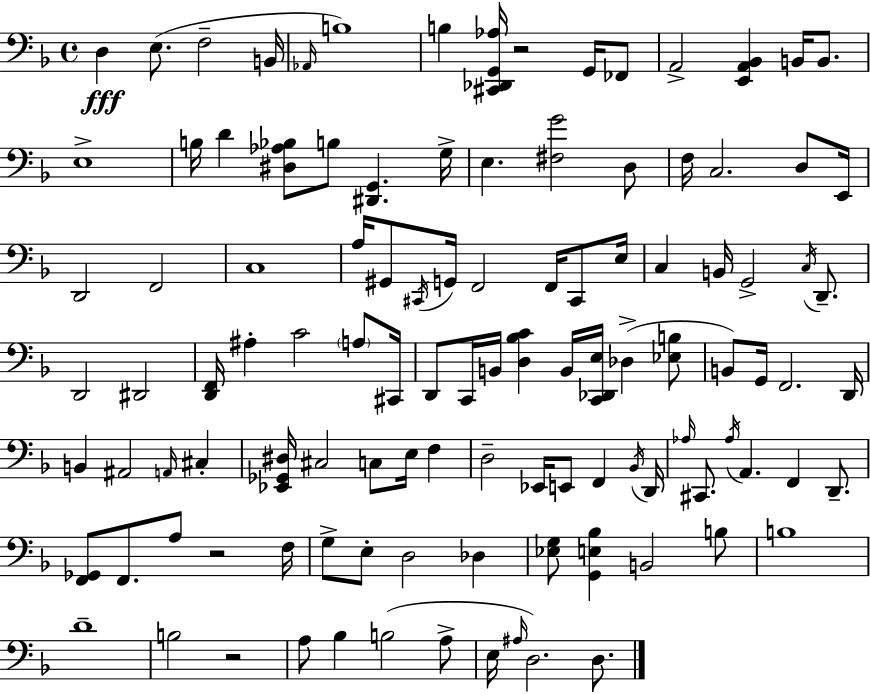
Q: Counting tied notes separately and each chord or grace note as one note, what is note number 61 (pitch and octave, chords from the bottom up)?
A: G2